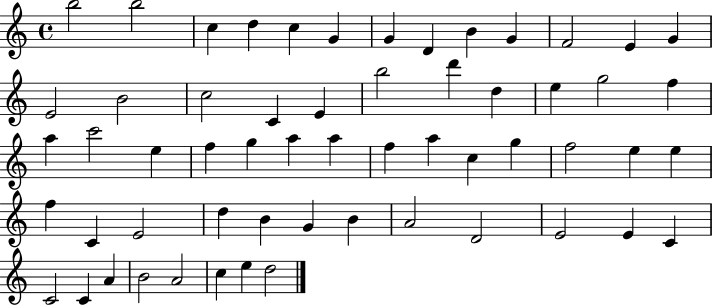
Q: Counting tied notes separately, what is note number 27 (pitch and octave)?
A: E5